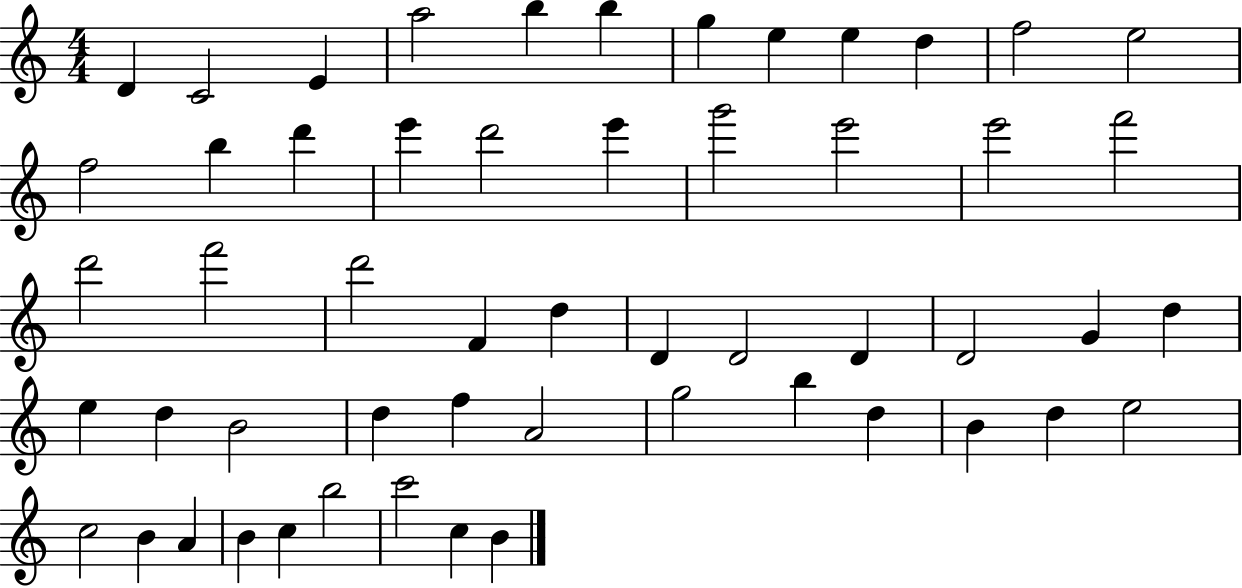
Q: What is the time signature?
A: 4/4